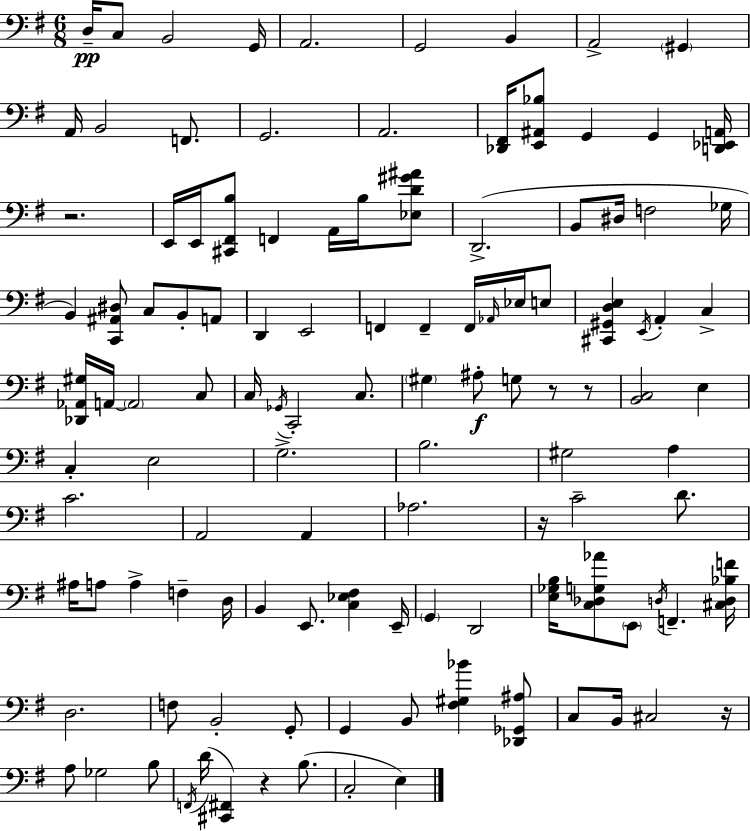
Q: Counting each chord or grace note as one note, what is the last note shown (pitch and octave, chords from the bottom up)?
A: E3